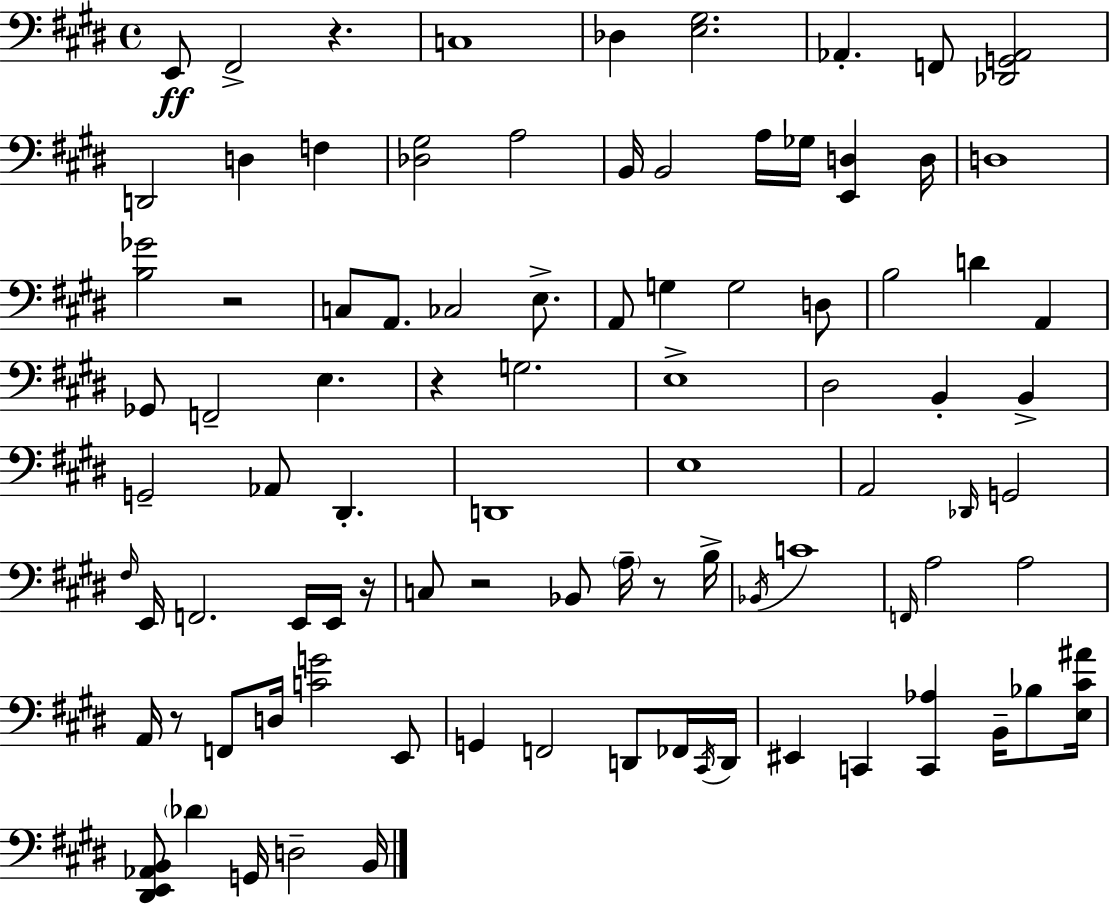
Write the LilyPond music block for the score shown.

{
  \clef bass
  \time 4/4
  \defaultTimeSignature
  \key e \major
  e,8\ff fis,2-> r4. | c1 | des4 <e gis>2. | aes,4.-. f,8 <des, g, aes,>2 | \break d,2 d4 f4 | <des gis>2 a2 | b,16 b,2 a16 ges16 <e, d>4 d16 | d1 | \break <b ges'>2 r2 | c8 a,8. ces2 e8.-> | a,8 g4 g2 d8 | b2 d'4 a,4 | \break ges,8 f,2-- e4. | r4 g2. | e1-> | dis2 b,4-. b,4-> | \break g,2-- aes,8 dis,4.-. | d,1 | e1 | a,2 \grace { des,16 } g,2 | \break \grace { fis16 } e,16 f,2. e,16 e,16 r16 | c8 r2 bes,8 \parenthesize a16-- r8 b16-> | \acciaccatura { bes,16 } c'1 | \grace { f,16 } a2 a2 | \break a,16 r8 f,8 d16 <c' g'>2 e,8 | g,4 f,2 d,8 fes,16 \acciaccatura { cis,16 } d,16 | eis,4 c,4 <c, aes>4 b,16-- bes8 <e cis' ais'>16 | <dis, e, aes, b,>8 \parenthesize des'4 g,16 d2-- b,16 | \break \bar "|."
}